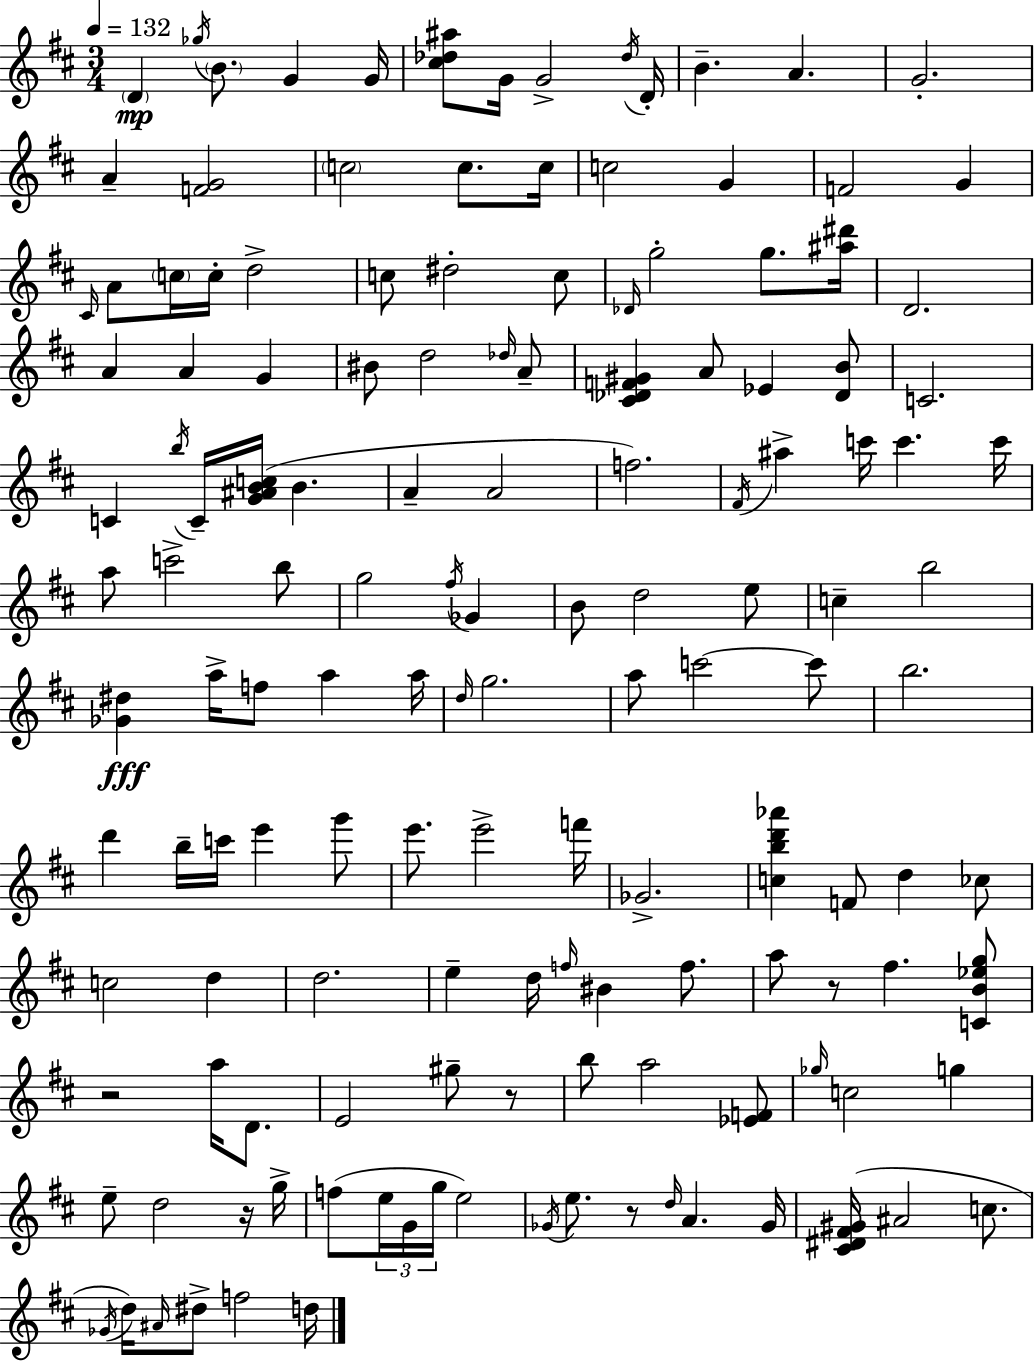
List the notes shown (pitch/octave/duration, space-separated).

D4/q {Gb5/s} B4/e. G4/q G4/s [C#5,Db5,A#5]/e G4/s G4/h {Db5/s} D4/s B4/q. A4/q. G4/h. A4/q [F4,G4]/h C5/h C5/e. C5/s C5/h G4/q F4/h G4/q {C#4/s} A4/e C5/s C5/s D5/h C5/e D#5/h C5/e {Db4/s} G5/h G5/e. [A#5,D#6]/s D4/h. A4/q A4/q G4/q B#4/e D5/h {Db5/s} A4/e [C#4,Db4,F4,G#4]/q A4/e Eb4/q [Db4,B4]/e C4/h. C4/q {B5/s} C4/s [G4,A#4,B4,C5]/s B4/q. A4/q A4/h F5/h. {F#4/s} A#5/q C6/s C6/q. C6/s A5/e C6/h B5/e G5/h {F#5/s} Gb4/q B4/e D5/h E5/e C5/q B5/h [Gb4,D#5]/q A5/s F5/e A5/q A5/s {D5/s} G5/h. A5/e C6/h C6/e B5/h. D6/q B5/s C6/s E6/q G6/e E6/e. E6/h F6/s Gb4/h. [C5,B5,D6,Ab6]/q F4/e D5/q Cb5/e C5/h D5/q D5/h. E5/q D5/s {F5/s} B#4/q F5/e. A5/e R/e F#5/q. [C4,B4,Eb5,G5]/e R/h A5/s D4/e. E4/h G#5/e R/e B5/e A5/h [Eb4,F4]/e {Gb5/s} C5/h G5/q E5/e D5/h R/s G5/s F5/e 3(E5/s G4/s G5/s) E5/h {Gb4/s} E5/e. R/e {D5/s} A4/q. Gb4/s [C#4,D#4,F#4,G#4]/s A#4/h C5/e. {Gb4/s} D5/s {A#4/s} D#5/e F5/h D5/s